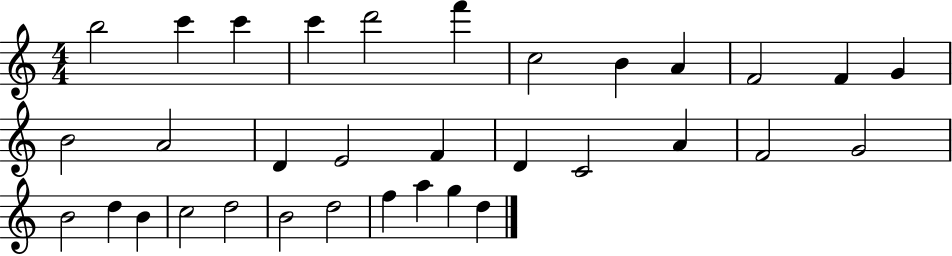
X:1
T:
M:4/4
L:1/8
K:C
b4 c'2 c'2 | c'2 d'4 f'2 | c4 B2 A2 | F4 F2 G2 |
B4 A4 | D2 E4 F2 | D2 C4 A2 | F4 G4 |
B4 d2 B2 | c4 d4 | B4 d4 | f2 a2 g2 d2 |]